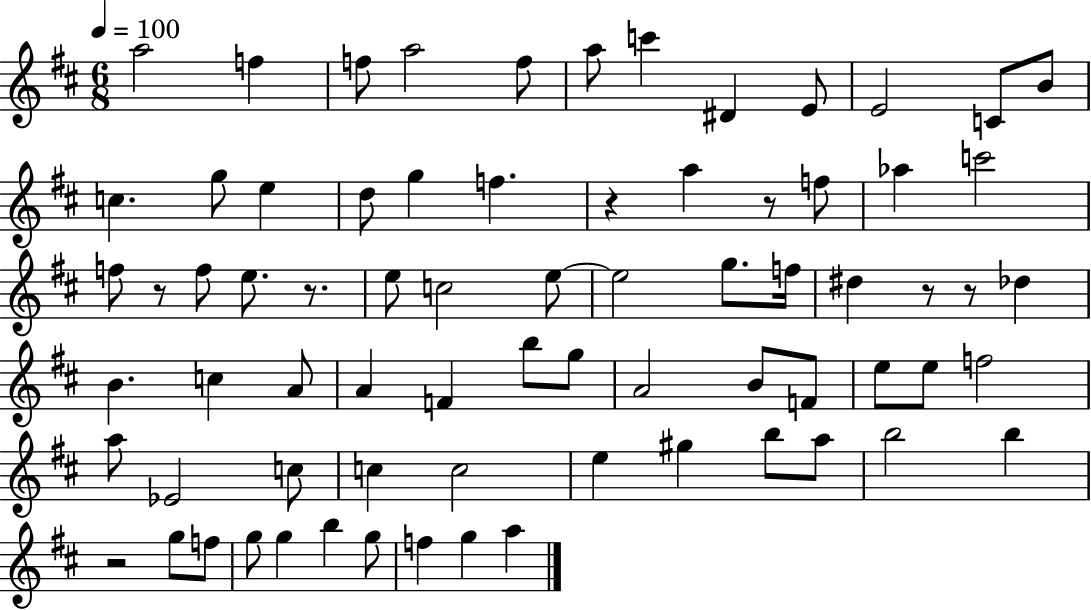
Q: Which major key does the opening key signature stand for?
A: D major